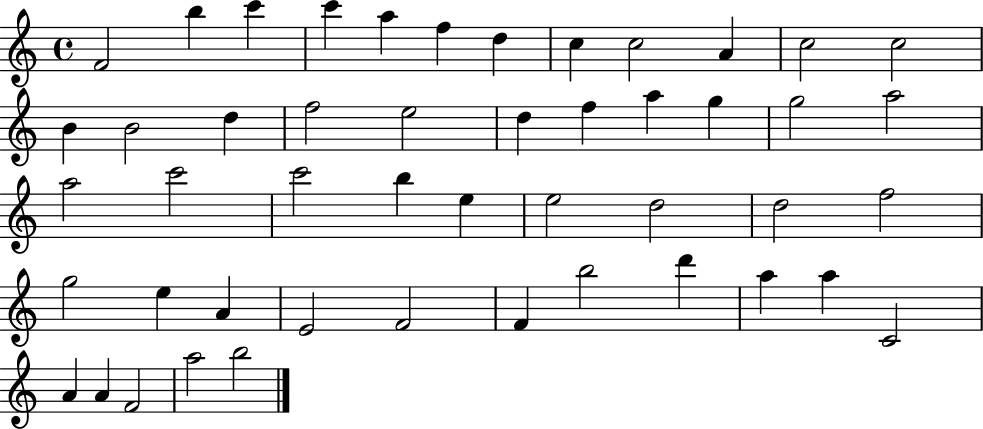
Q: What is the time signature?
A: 4/4